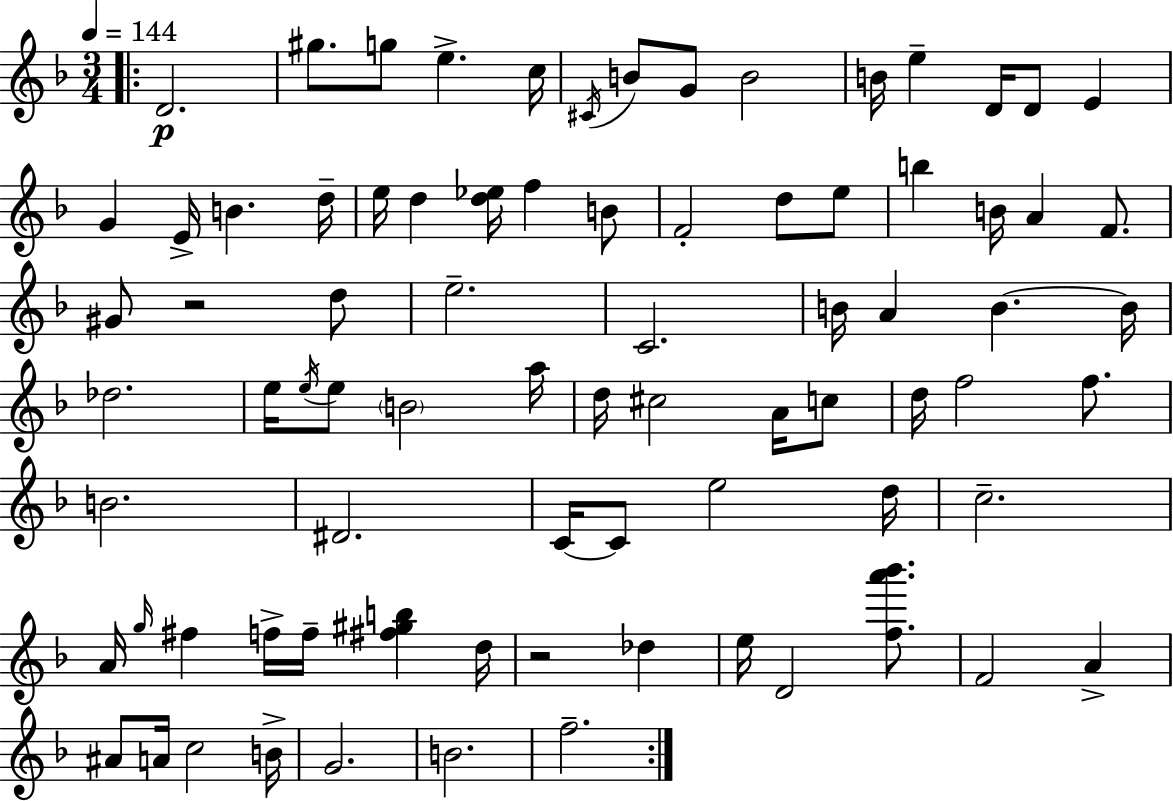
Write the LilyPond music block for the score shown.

{
  \clef treble
  \numericTimeSignature
  \time 3/4
  \key f \major
  \tempo 4 = 144
  \repeat volta 2 { \bar ".|:" d'2.\p | gis''8. g''8 e''4.-> c''16 | \acciaccatura { cis'16 } b'8 g'8 b'2 | b'16 e''4-- d'16 d'8 e'4 | \break g'4 e'16-> b'4. d''16-- | e''16 d''4 <d'' ees''>16 f''4 b'8 | f'2-. d''8 e''8 | b''4 b'16 a'4 f'8. | \break gis'8 r2 d''8 | e''2.-- | c'2. | b'16 a'4 b'4.~ b'16 | \break des''2. | e''16 \acciaccatura { e''16 } e''8 \parenthesize b'2 a''16 | d''16 cis''2 a'16 c''8 | d''16 f''2 f''8. | \break b'2. | dis'2. | c'16~ c'8 e''2 d''16 | c''2.-- | \break a'16 \grace { g''16 } fis''4 f''16-> f''16-- <fis'' gis'' b''>4 d''16 | r2 des''4 | e''16 d'2 <f'' a''' bes'''>8. | f'2 a'4-> | \break ais'8 a'16 c''2 b'16-> | g'2. | b'2. | f''2.-- | \break }
}